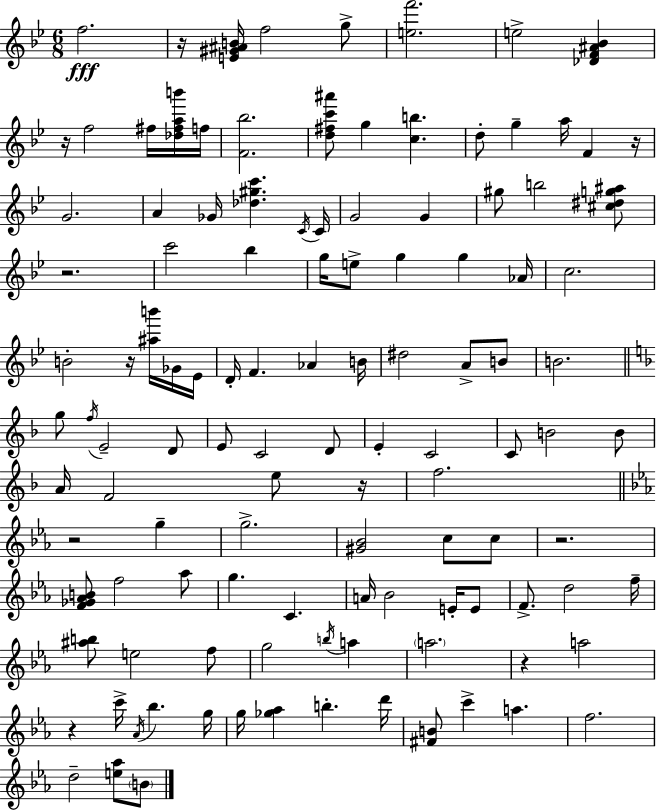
{
  \clef treble
  \numericTimeSignature
  \time 6/8
  \key g \minor
  f''2.\fff | r16 <e' gis' ais' b'>16 f''2 g''8-> | <e'' f'''>2. | e''2-> <des' f' ais' bes'>4 | \break r16 f''2 fis''16 <des'' fis'' a'' b'''>16 f''16 | <f' bes''>2. | <d'' fis'' c''' ais'''>8 g''4 <c'' b''>4. | d''8-. g''4-- a''16 f'4 r16 | \break g'2. | a'4 ges'16 <des'' gis'' c'''>4. \acciaccatura { c'16 } c'16 | g'2 g'4 | gis''8 b''2 <cis'' dis'' g'' ais''>8 | \break r2. | c'''2 bes''4 | g''16 e''8-> g''4 g''4 aes'16 | c''2. | \break b'2-. r16 <ais'' b'''>16 ges'16 ees'16 | d'16-. f'4. aes'4 b'16 | dis''2 a'8-> b'8 | b'2. | \break \bar "||" \break \key f \major g''8 \acciaccatura { f''16 } e'2-- d'8 | e'8 c'2 d'8 | e'4-. c'2 | c'8 b'2 b'8 | \break a'16 f'2 e''8 r16 | f''2. | \bar "||" \break \key c \minor r2 g''4-- | g''2.-> | <gis' bes'>2 c''8 c''8 | r2. | \break <f' ges' aes' b'>8 f''2 aes''8 | g''4. c'4. | a'16 bes'2 e'16-. e'8 | f'8.-> d''2 f''16-- | \break <ais'' b''>8 e''2 f''8 | g''2 \acciaccatura { b''16 } a''4 | \parenthesize a''2. | r4 a''2 | \break r4 c'''16-> \acciaccatura { aes'16 } bes''4. g''16 | g''16 <ges'' aes''>4 b''4.-. d'''16 | <fis' b'>8 c'''4-> a''4. | f''2. | \break d''2-- <e'' aes''>8 \parenthesize b'8 | \bar "|."
}